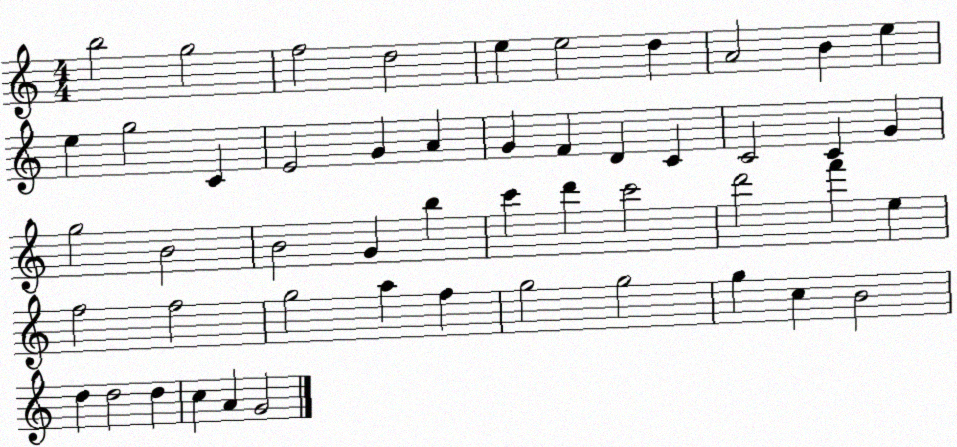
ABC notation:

X:1
T:
M:4/4
L:1/8
K:C
b4 g4 | f4 d4 | e2 e4 d2 | A4 B2 e2 |
e2 g4 C2 | E4 G2 A2 | G2 F2 D2 C2 | C4 C2 G2 |
g4 B4 | B4 G2 b2 | c'2 d'2 c'4 | d'4 f'2 e2 |
f4 f4 | g4 a2 f2 | g4 g4 | g2 c2 B4 |
d2 d4 d2 | c2 A2 G4 |]